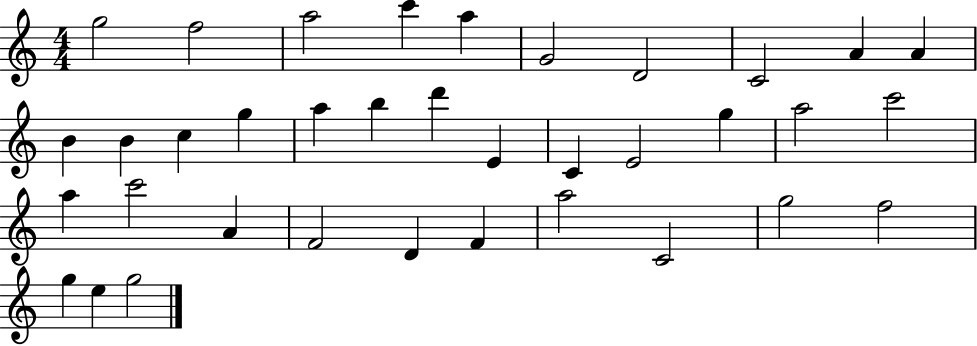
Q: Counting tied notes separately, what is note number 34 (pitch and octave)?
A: G5